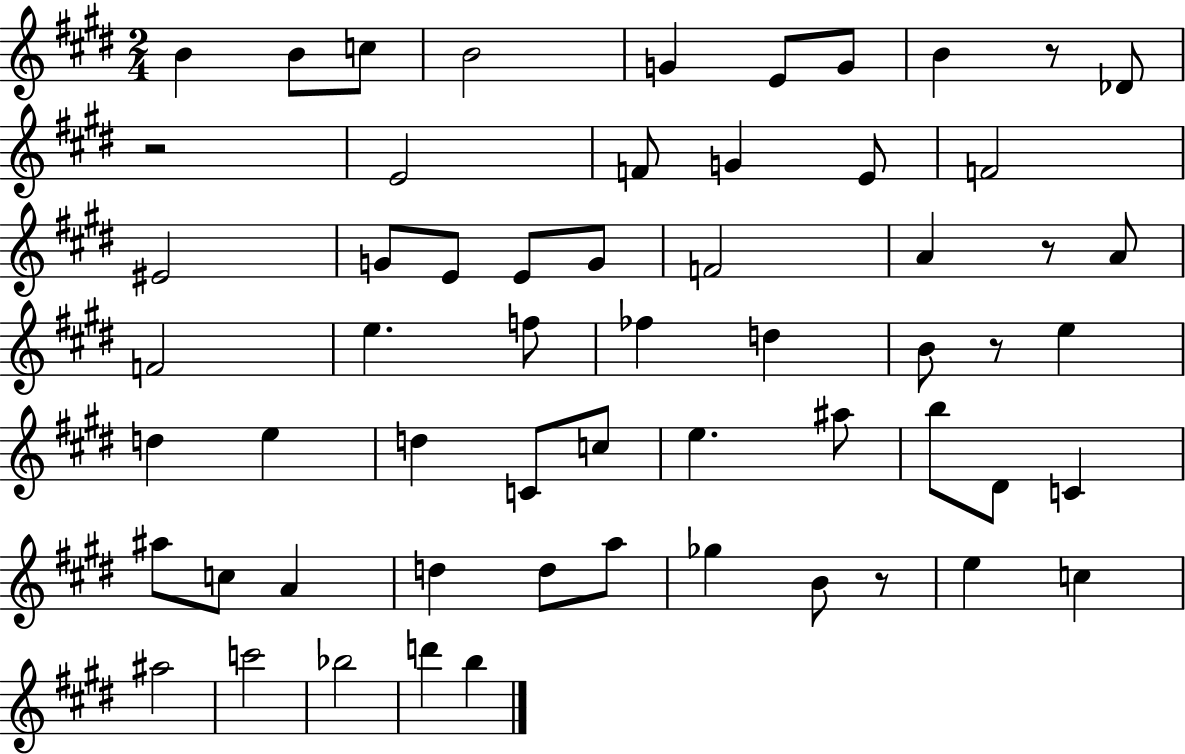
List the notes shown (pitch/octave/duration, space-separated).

B4/q B4/e C5/e B4/h G4/q E4/e G4/e B4/q R/e Db4/e R/h E4/h F4/e G4/q E4/e F4/h E#4/h G4/e E4/e E4/e G4/e F4/h A4/q R/e A4/e F4/h E5/q. F5/e Fb5/q D5/q B4/e R/e E5/q D5/q E5/q D5/q C4/e C5/e E5/q. A#5/e B5/e D#4/e C4/q A#5/e C5/e A4/q D5/q D5/e A5/e Gb5/q B4/e R/e E5/q C5/q A#5/h C6/h Bb5/h D6/q B5/q